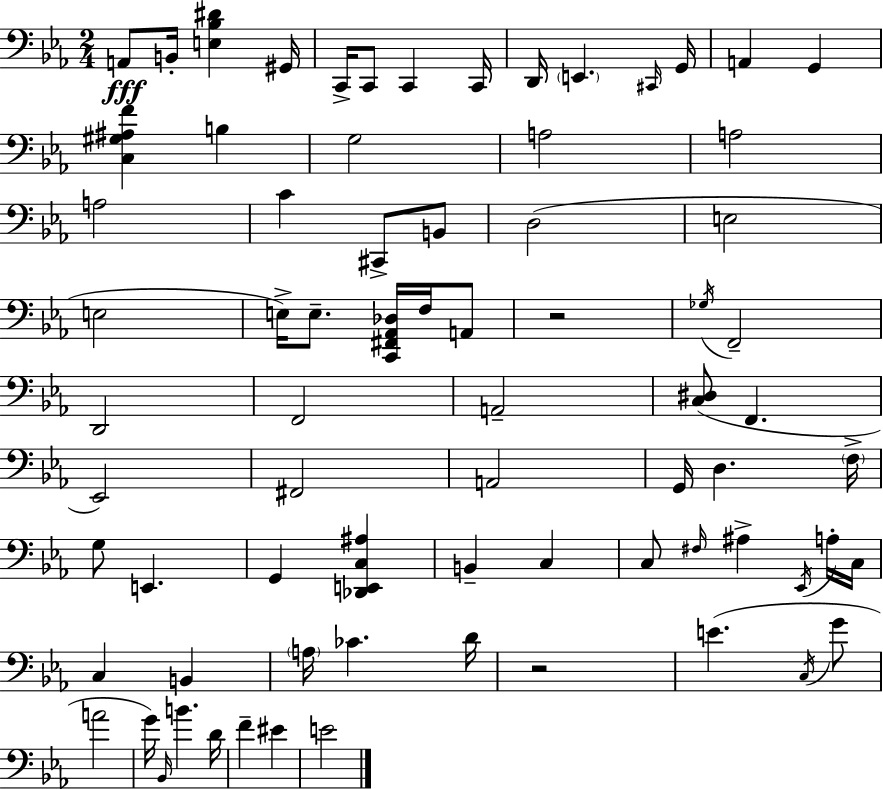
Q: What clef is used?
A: bass